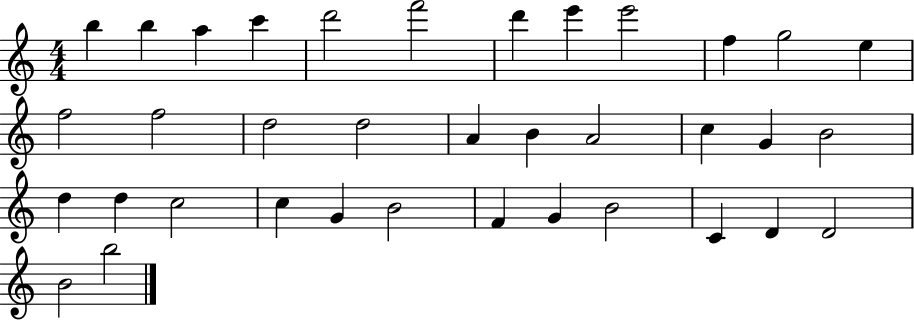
X:1
T:
M:4/4
L:1/8
K:C
b2 b2 a2 c'2 | d'4 f'4 | d'2 e'2 e'4 | f2 g4 e2 |
f4 f4 | d4 d4 | A2 B2 A4 | c2 G2 B4 |
d2 d2 c4 | c2 G2 B4 | F2 G2 B4 | C2 D2 D4 |
B4 b4 |]